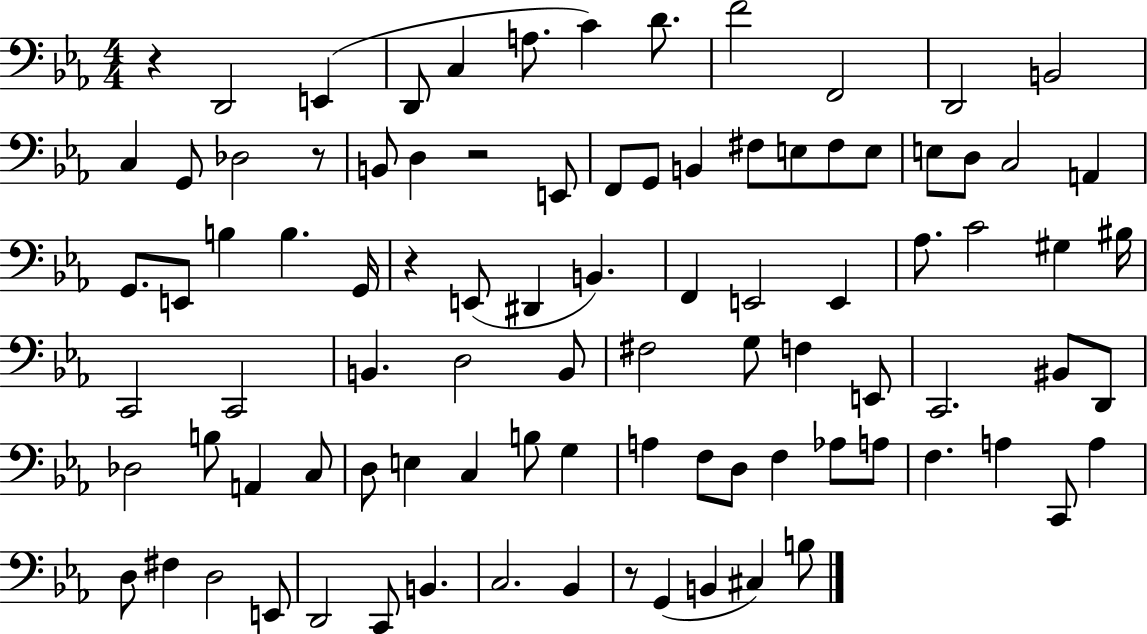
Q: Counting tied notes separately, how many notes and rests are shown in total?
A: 92